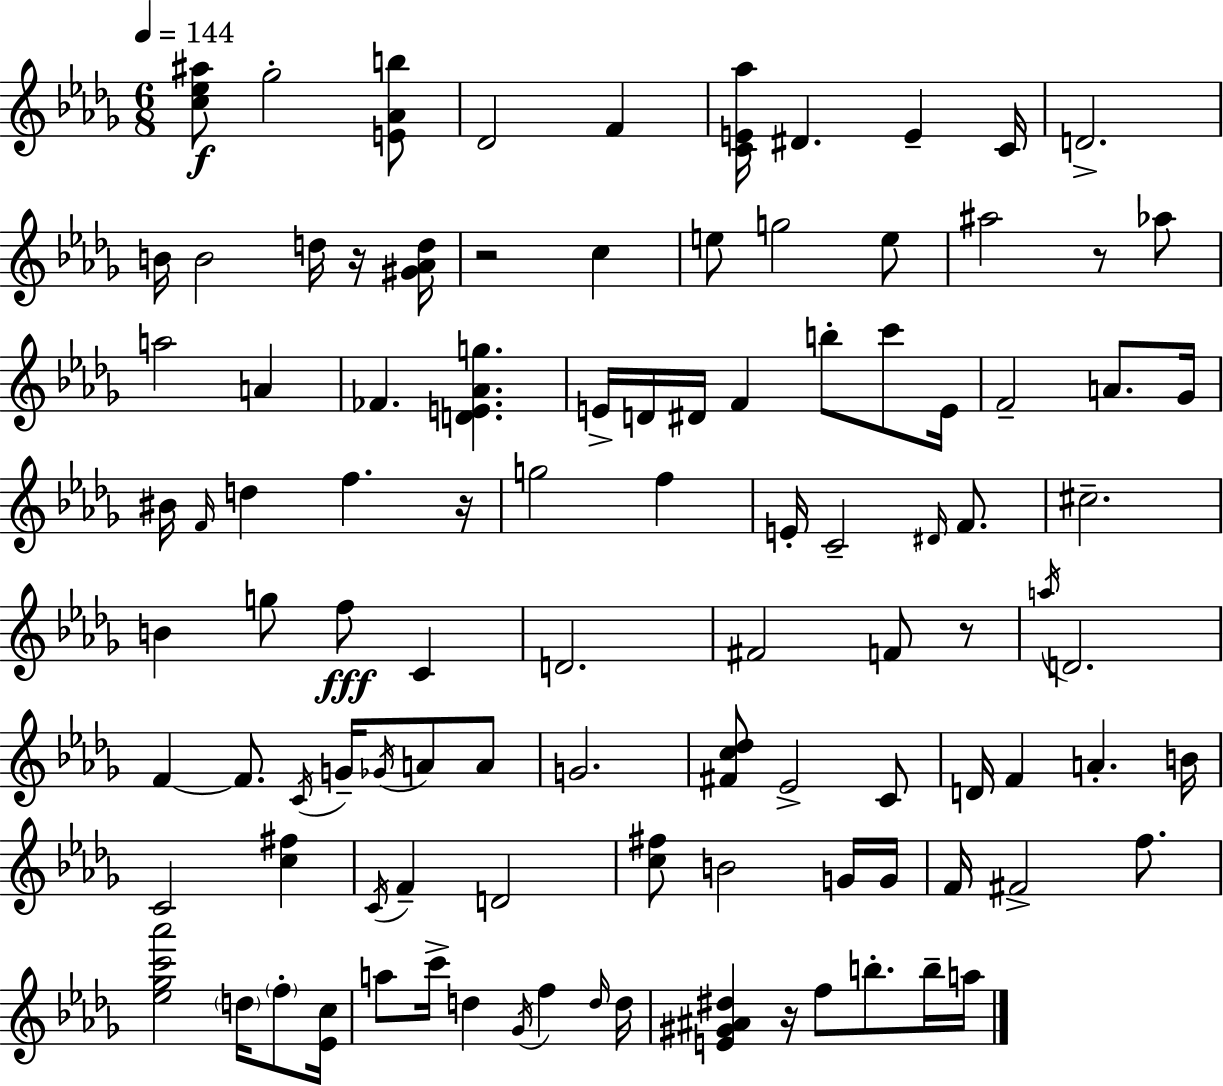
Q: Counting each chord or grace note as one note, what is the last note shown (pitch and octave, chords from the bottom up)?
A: A5